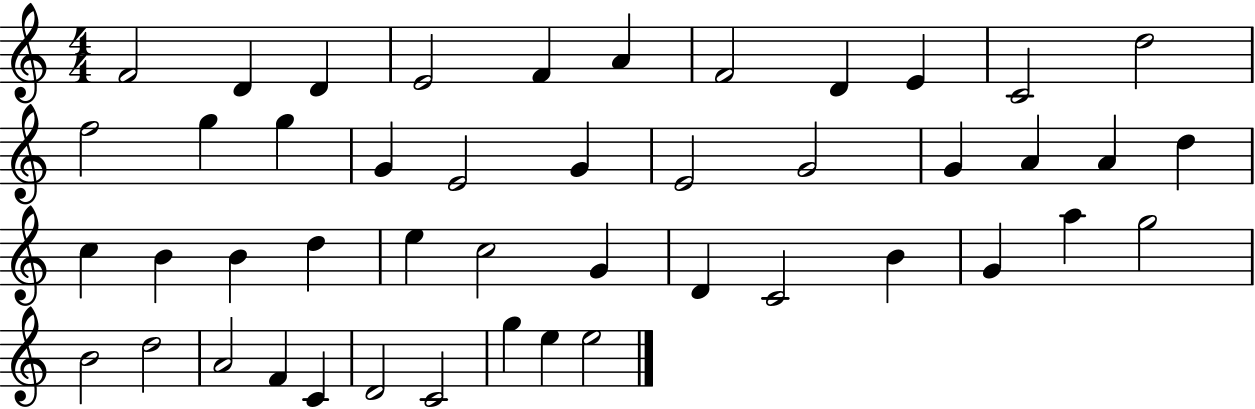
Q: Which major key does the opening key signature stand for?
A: C major